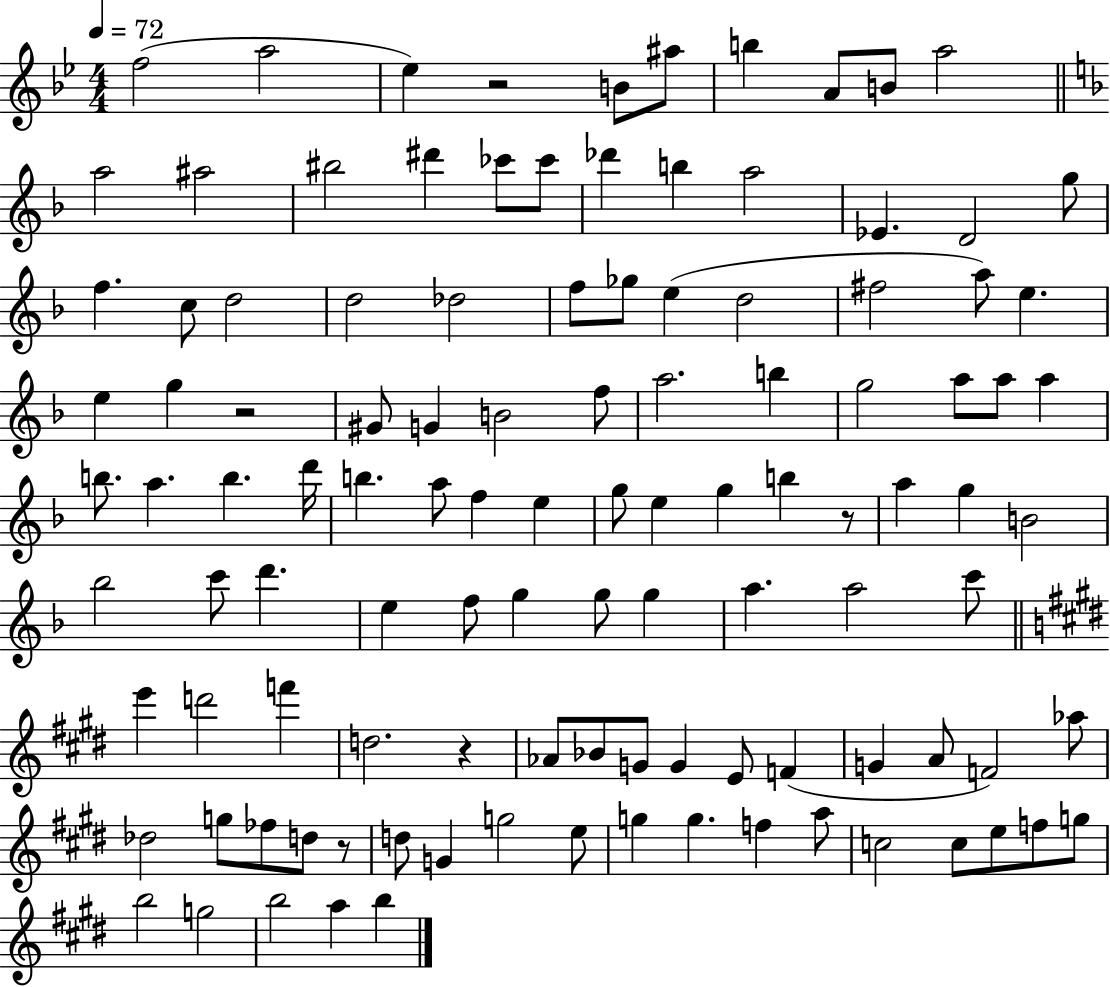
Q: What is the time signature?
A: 4/4